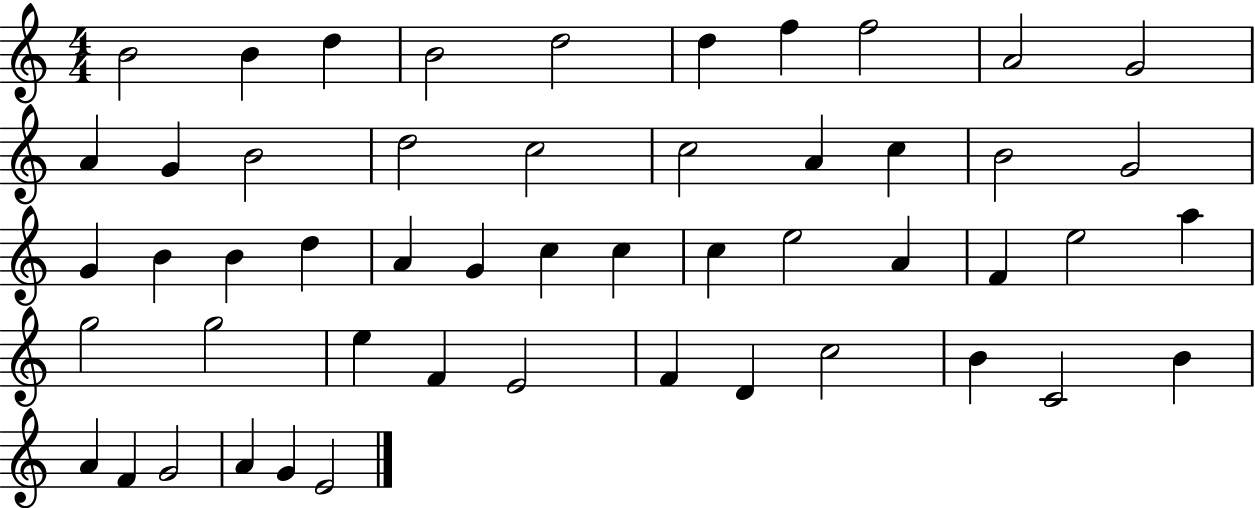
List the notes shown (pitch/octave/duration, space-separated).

B4/h B4/q D5/q B4/h D5/h D5/q F5/q F5/h A4/h G4/h A4/q G4/q B4/h D5/h C5/h C5/h A4/q C5/q B4/h G4/h G4/q B4/q B4/q D5/q A4/q G4/q C5/q C5/q C5/q E5/h A4/q F4/q E5/h A5/q G5/h G5/h E5/q F4/q E4/h F4/q D4/q C5/h B4/q C4/h B4/q A4/q F4/q G4/h A4/q G4/q E4/h